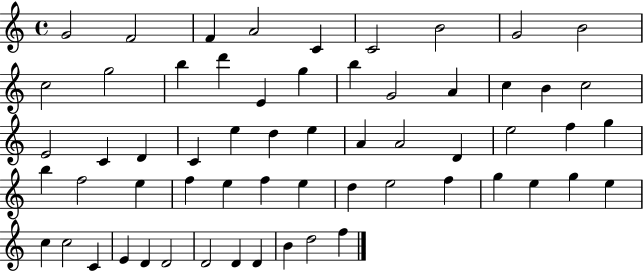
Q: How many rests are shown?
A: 0